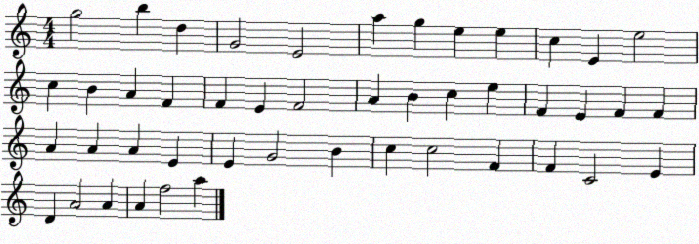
X:1
T:
M:4/4
L:1/8
K:C
g4 b2 d2 | G4 E4 | a2 g2 e2 e2 | c2 E2 e4 |
c2 B2 A2 F2 | F2 E2 F4 | A2 B2 c2 e2 | F2 E2 F2 F2 |
A2 A2 A2 E2 | E2 G4 B2 | c2 c4 F2 | F2 C4 E2 |
D2 A4 A2 | A2 f4 a2 |]